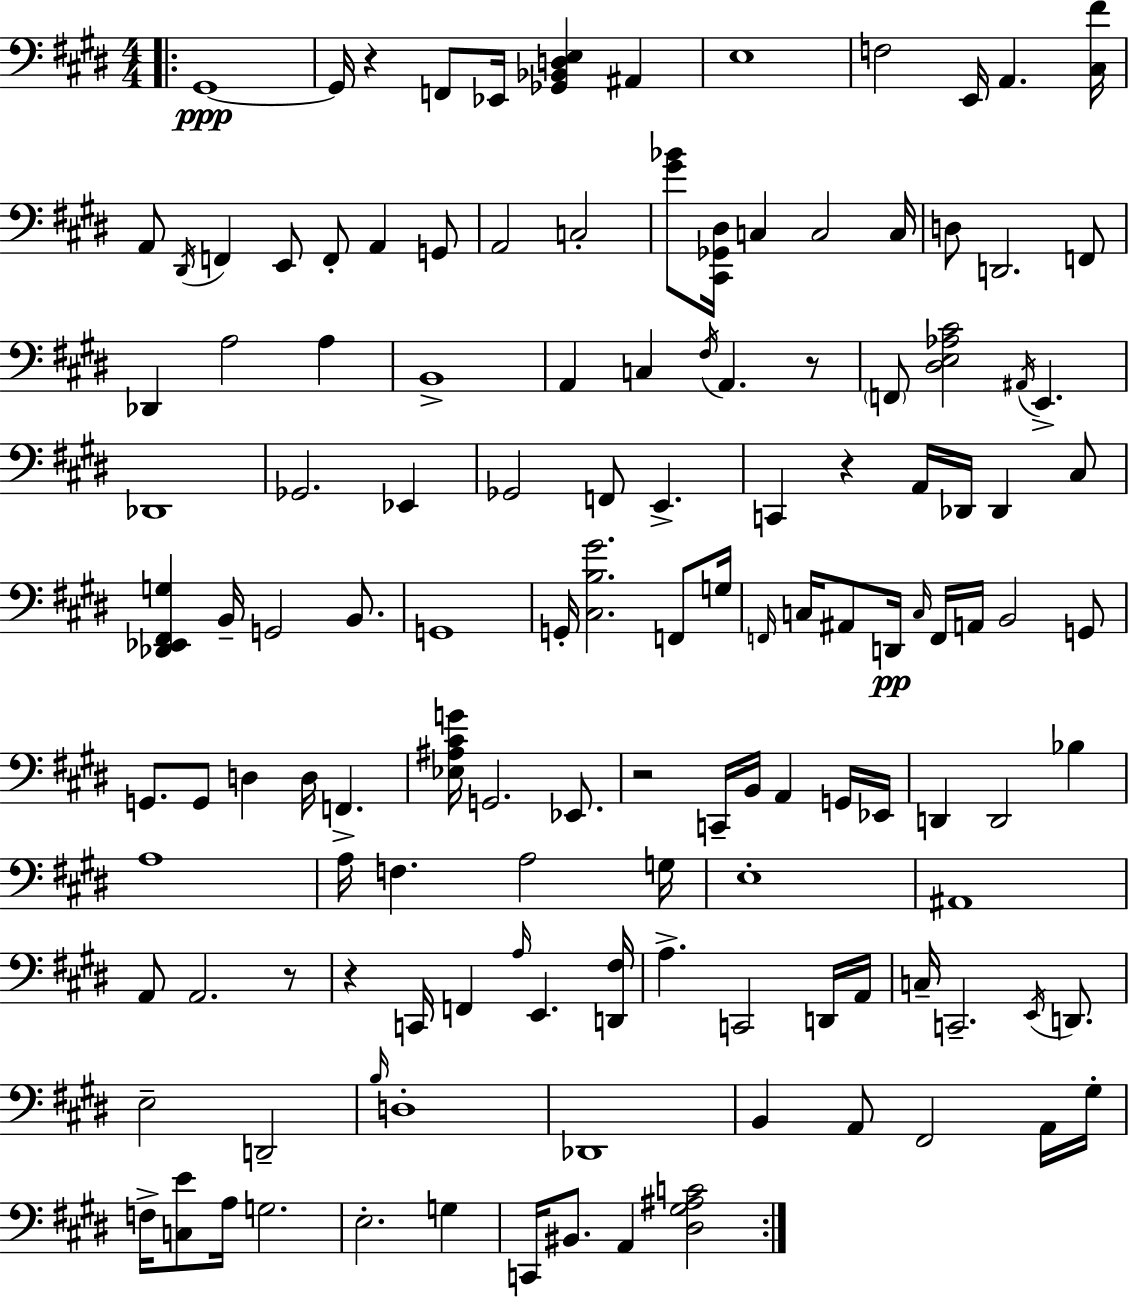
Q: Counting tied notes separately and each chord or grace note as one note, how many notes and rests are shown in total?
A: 133